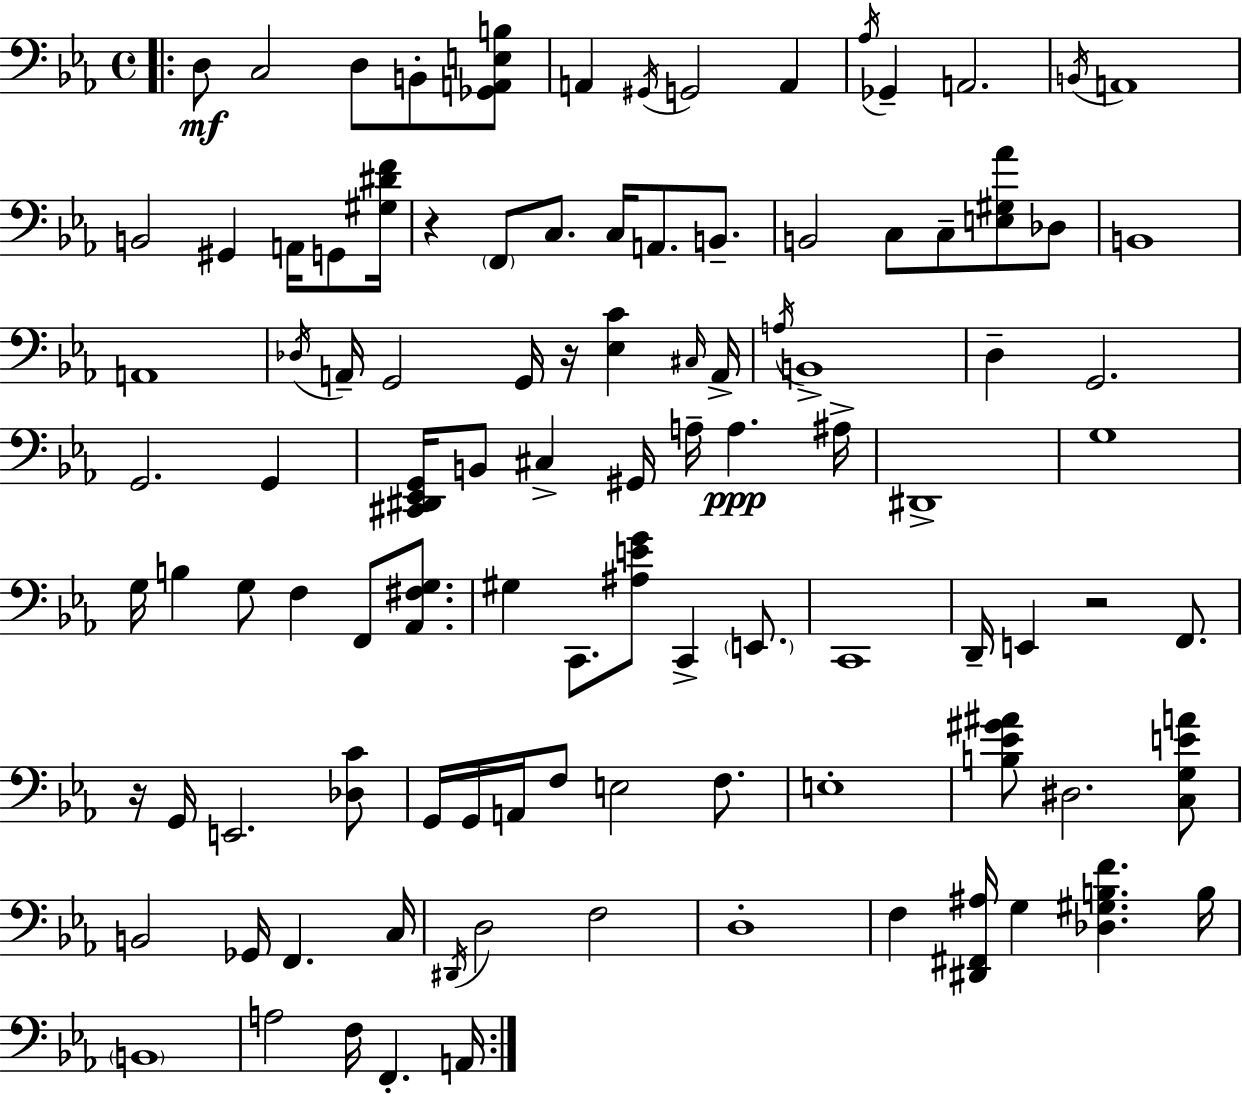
D3/e C3/h D3/e B2/e [Gb2,A2,E3,B3]/e A2/q {G#2/s} G2/h A2/q {Ab3/s} Gb2/q A2/h. {B2/s} A2/w B2/h G#2/q A2/s G2/e [G#3,D#4,F4]/s R/q F2/e C3/e. C3/s A2/e. B2/e. B2/h C3/e C3/e [E3,G#3,Ab4]/e Db3/e B2/w A2/w {Db3/s} A2/s G2/h G2/s R/s [Eb3,C4]/q {C#3/s} A2/s {A3/s} B2/w D3/q G2/h. G2/h. G2/q [C#2,D#2,Eb2,G2]/s B2/e C#3/q G#2/s A3/s A3/q. A#3/s D#2/w G3/w G3/s B3/q G3/e F3/q F2/e [Ab2,F#3,G3]/e. G#3/q C2/e. [A#3,E4,G4]/e C2/q E2/e. C2/w D2/s E2/q R/h F2/e. R/s G2/s E2/h. [Db3,C4]/e G2/s G2/s A2/s F3/e E3/h F3/e. E3/w [B3,Eb4,G#4,A#4]/e D#3/h. [C3,G3,E4,A4]/e B2/h Gb2/s F2/q. C3/s {D#2/s} D3/h F3/h D3/w F3/q [D#2,F#2,A#3]/s G3/q [Db3,G#3,B3,F4]/q. B3/s B2/w A3/h F3/s F2/q. A2/s